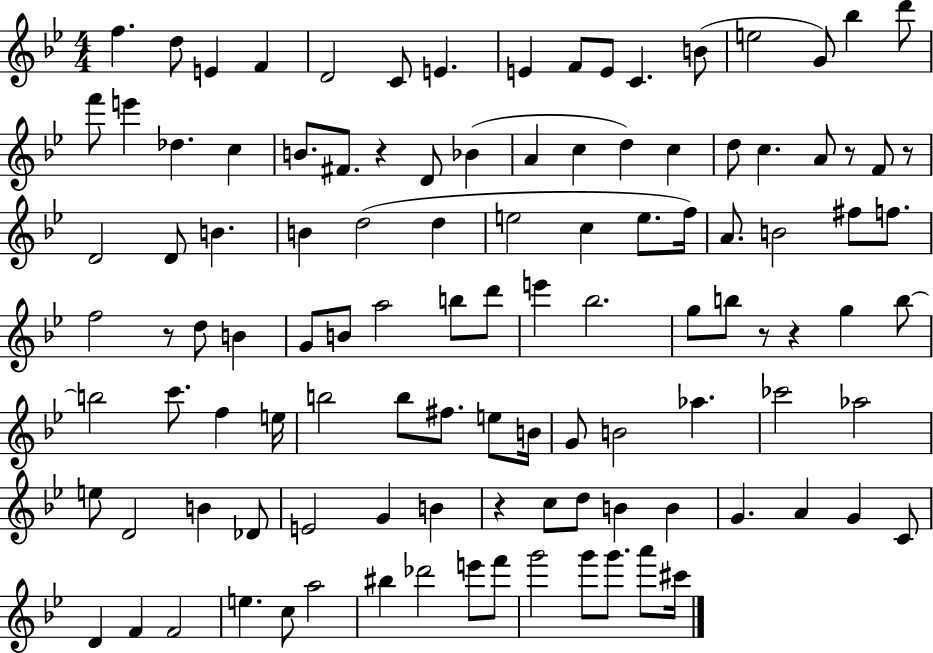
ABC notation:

X:1
T:
M:4/4
L:1/8
K:Bb
f3 d =E2 F2 | D4 C =E3 | =E2 F =E C3 (=B | =e4 G) b2 d' |
f' =e'2 _d3 c2 | =B3/2 ^F3/2 z2 D (_B2 | A2 c2 d2) c2 | d c3 A z F z |
D4 D =B3 | =B2 (d4 d2 | =e4 c2 =e3/2 f/2) | A3/2 =B4 ^f =f3/2 |
f4 z d =B2 | G =B a4 =b d' | =e'2 b6 | g =b z z2 g2 =b- |
=b4 c'3/2 f2 =e/2 | =b4 =b ^f3/2 =e =B/2 | G =B4 _a3 | _c'4 _a4 |
=e D4 =B2 _D | =E4 G2 =B2 | z2 c d =B2 =B2 | G3 A2 G2 C |
D2 F2 F4 | =e3 c a4 | ^b2 _d'4 =e' f' | g'4 g' g'3/2 a' ^c'/2 |]